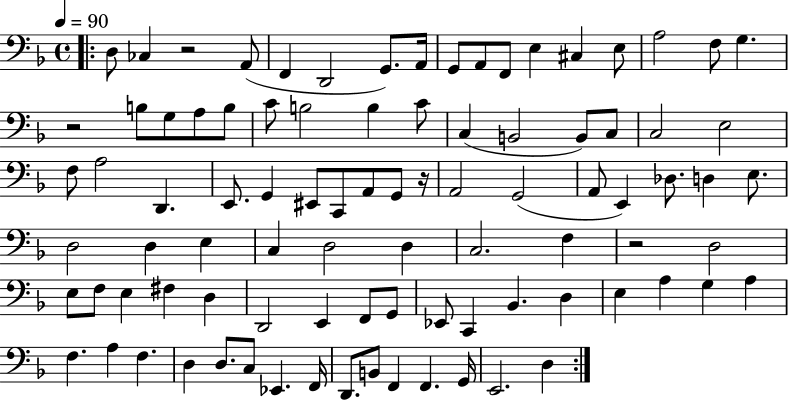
{
  \clef bass
  \time 4/4
  \defaultTimeSignature
  \key f \major
  \tempo 4 = 90
  \repeat volta 2 { \bar ".|:" d8 ces4 r2 a,8( | f,4 d,2 g,8.) a,16 | g,8 a,8 f,8 e4 cis4 e8 | a2 f8 g4. | \break r2 b8 g8 a8 b8 | c'8 b2 b4 c'8 | c4( b,2 b,8) c8 | c2 e2 | \break f8 a2 d,4. | e,8. g,4 eis,8 c,8 a,8 g,8 r16 | a,2 g,2( | a,8 e,4) des8. d4 e8. | \break d2 d4 e4 | c4 d2 d4 | c2. f4 | r2 d2 | \break e8 f8 e4 fis4 d4 | d,2 e,4 f,8 g,8 | ees,8 c,4 bes,4. d4 | e4 a4 g4 a4 | \break f4. a4 f4. | d4 d8. c8 ees,4. f,16 | d,8. b,8 f,4 f,4. g,16 | e,2. d4 | \break }
}